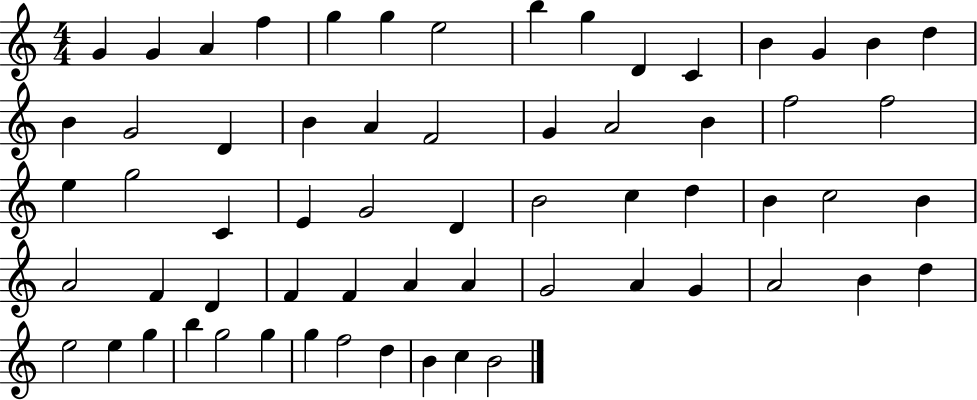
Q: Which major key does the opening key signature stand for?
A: C major